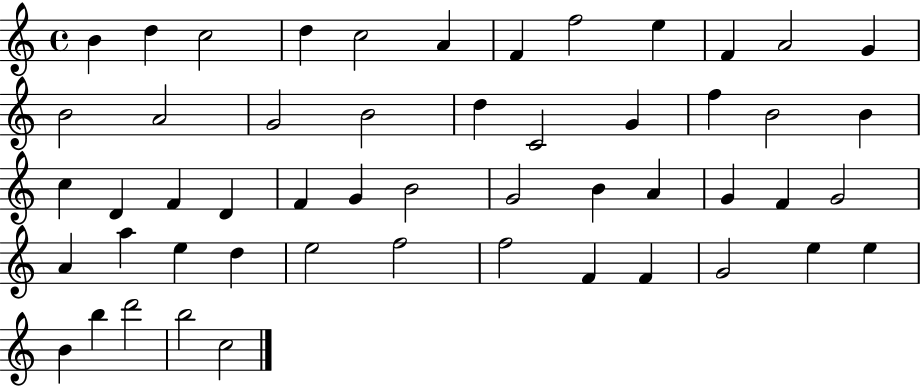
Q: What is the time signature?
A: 4/4